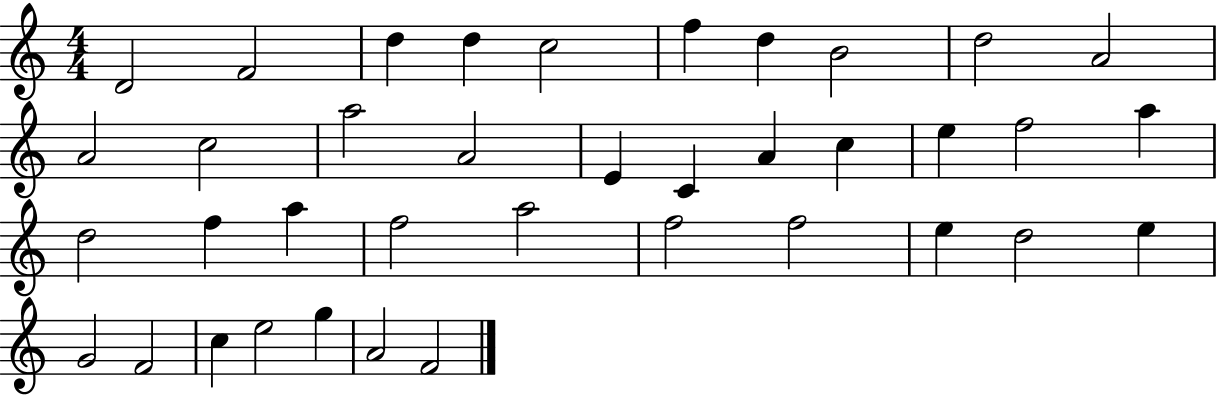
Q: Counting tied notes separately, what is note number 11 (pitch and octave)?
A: A4